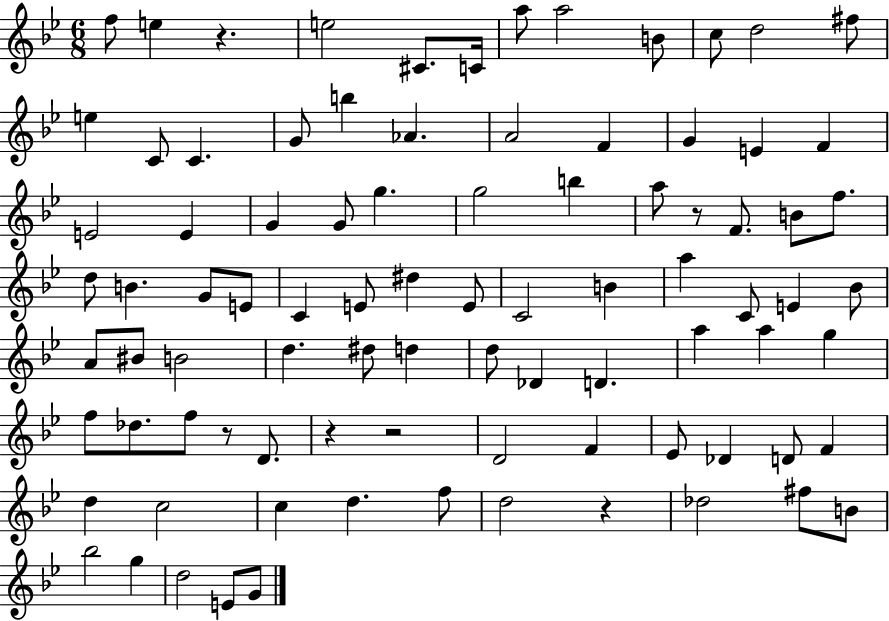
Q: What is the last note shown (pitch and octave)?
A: G4